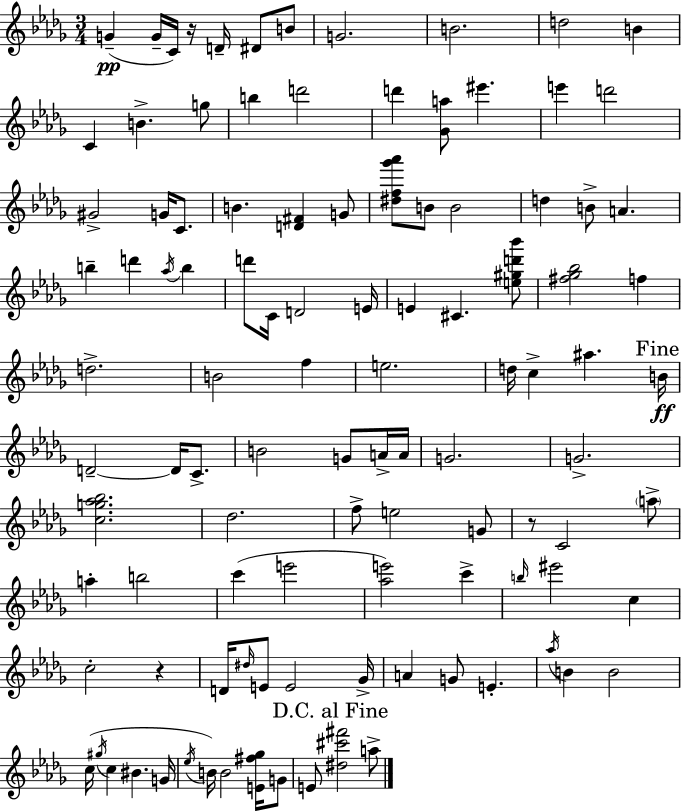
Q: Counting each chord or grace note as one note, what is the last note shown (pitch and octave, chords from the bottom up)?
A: A5